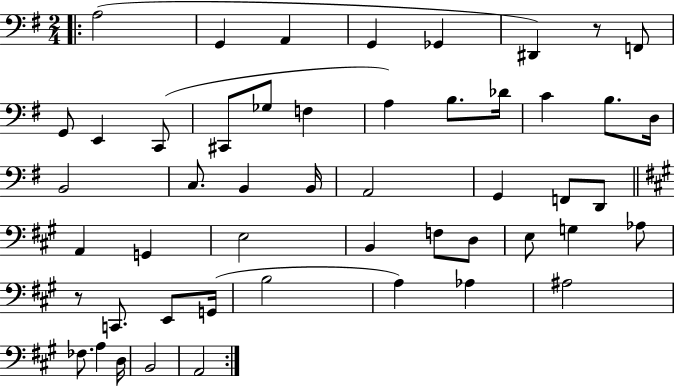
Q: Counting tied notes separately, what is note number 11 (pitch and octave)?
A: C#2